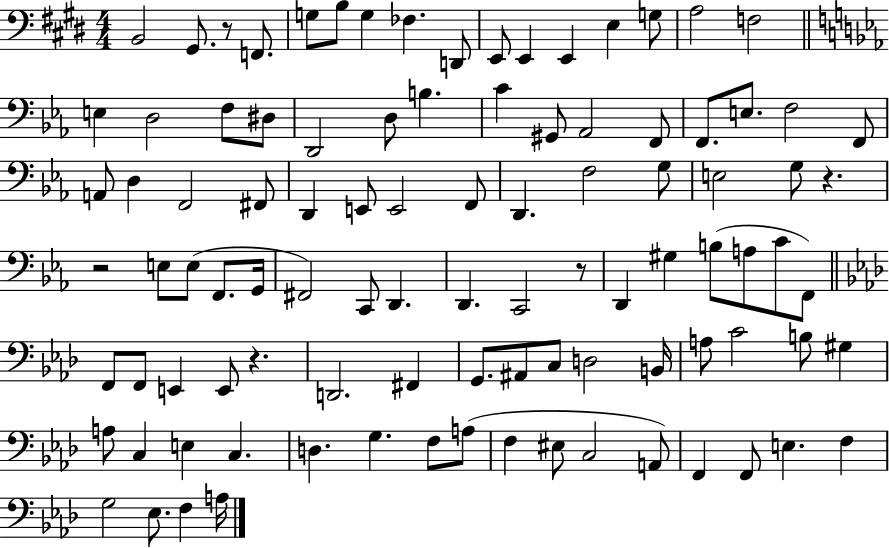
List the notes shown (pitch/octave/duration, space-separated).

B2/h G#2/e. R/e F2/e. G3/e B3/e G3/q Fb3/q. D2/e E2/e E2/q E2/q E3/q G3/e A3/h F3/h E3/q D3/h F3/e D#3/e D2/h D3/e B3/q. C4/q G#2/e Ab2/h F2/e F2/e. E3/e. F3/h F2/e A2/e D3/q F2/h F#2/e D2/q E2/e E2/h F2/e D2/q. F3/h G3/e E3/h G3/e R/q. R/h E3/e E3/e F2/e. G2/s F#2/h C2/e D2/q. D2/q. C2/h R/e D2/q G#3/q B3/e A3/e C4/e F2/e F2/e F2/e E2/q E2/e R/q. D2/h. F#2/q G2/e. A#2/e C3/e D3/h B2/s A3/e C4/h B3/e G#3/q A3/e C3/q E3/q C3/q. D3/q. G3/q. F3/e A3/e F3/q E#3/e C3/h A2/e F2/q F2/e E3/q. F3/q G3/h Eb3/e. F3/q A3/s